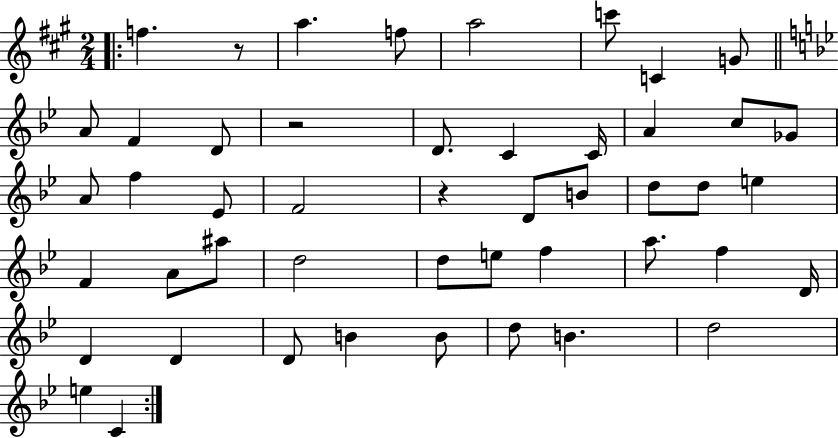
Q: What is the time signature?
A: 2/4